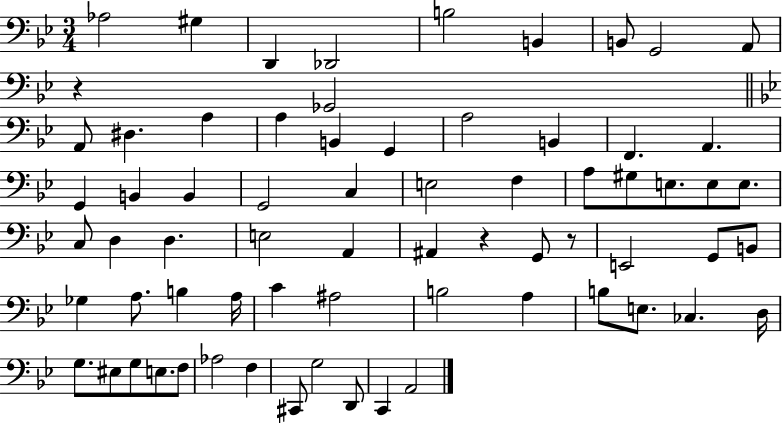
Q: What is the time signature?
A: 3/4